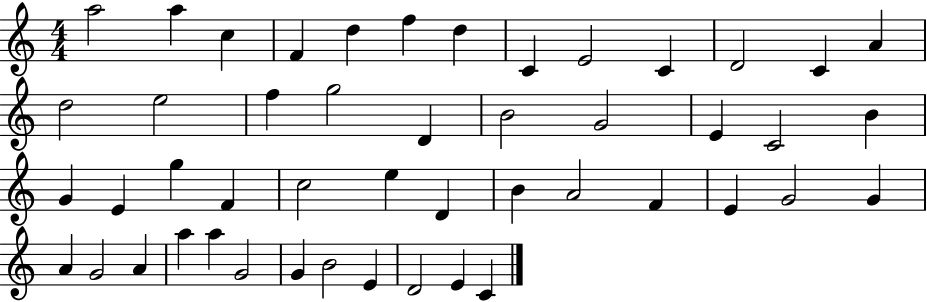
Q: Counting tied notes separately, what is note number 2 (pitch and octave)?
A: A5